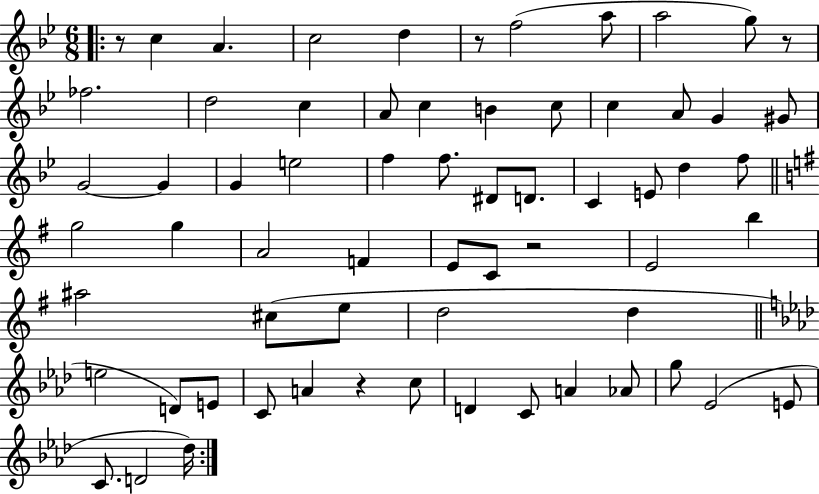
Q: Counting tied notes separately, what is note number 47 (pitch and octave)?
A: E4